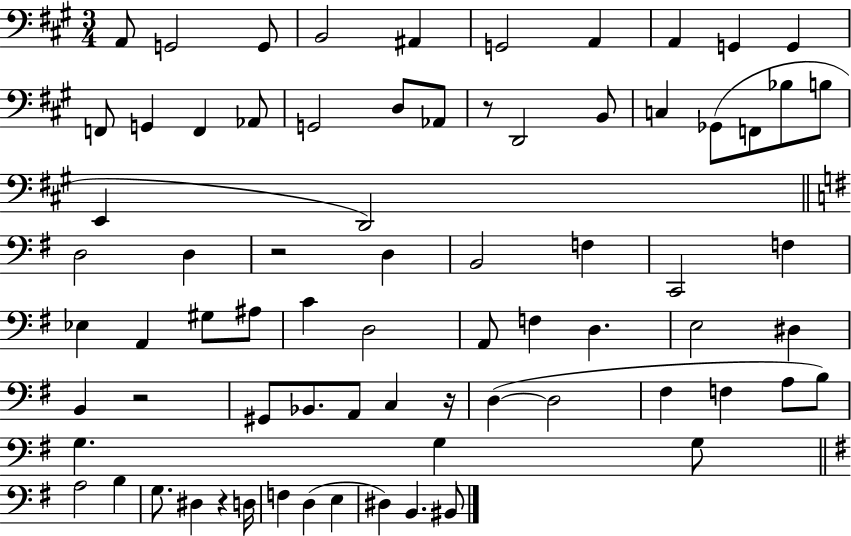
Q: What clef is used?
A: bass